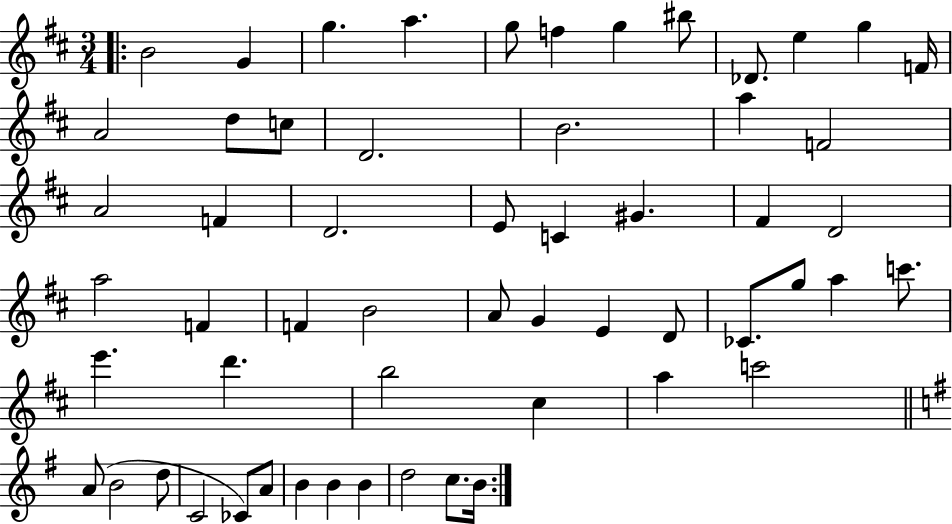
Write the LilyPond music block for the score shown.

{
  \clef treble
  \numericTimeSignature
  \time 3/4
  \key d \major
  \repeat volta 2 { \bar ".|:" b'2 g'4 | g''4. a''4. | g''8 f''4 g''4 bis''8 | des'8. e''4 g''4 f'16 | \break a'2 d''8 c''8 | d'2. | b'2. | a''4 f'2 | \break a'2 f'4 | d'2. | e'8 c'4 gis'4. | fis'4 d'2 | \break a''2 f'4 | f'4 b'2 | a'8 g'4 e'4 d'8 | ces'8. g''8 a''4 c'''8. | \break e'''4. d'''4. | b''2 cis''4 | a''4 c'''2 | \bar "||" \break \key g \major a'8( b'2 d''8 | c'2 ces'8) a'8 | b'4 b'4 b'4 | d''2 c''8. b'16 | \break }
}